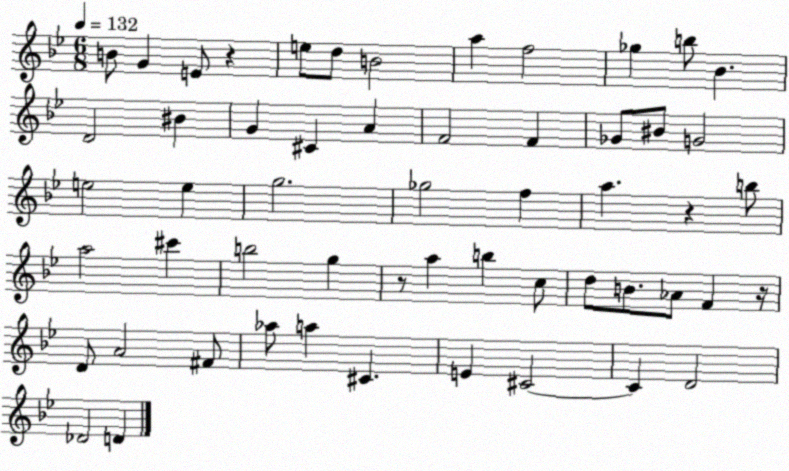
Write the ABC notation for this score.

X:1
T:
M:6/8
L:1/8
Q:1/4=132
K:Bb
=B G2 =E z2 | =e d =B4 | a2 f4 | _g2 =b _B3 |
D4 ^B2 | G2 ^C2 A2 | F4 F2 | _G ^B =G4 |
=e4 =e2 | g6 | _g4 f2 | a3 z2 =b |
a4 ^c'2 | =b4 g2 | z a2 =b2 c | d =B3/2 _A F2 z/2 |
D A4 ^F | _a =a2 ^C3 | =E2 ^C4- | ^C2 D4 |
_D4 =D2 |]